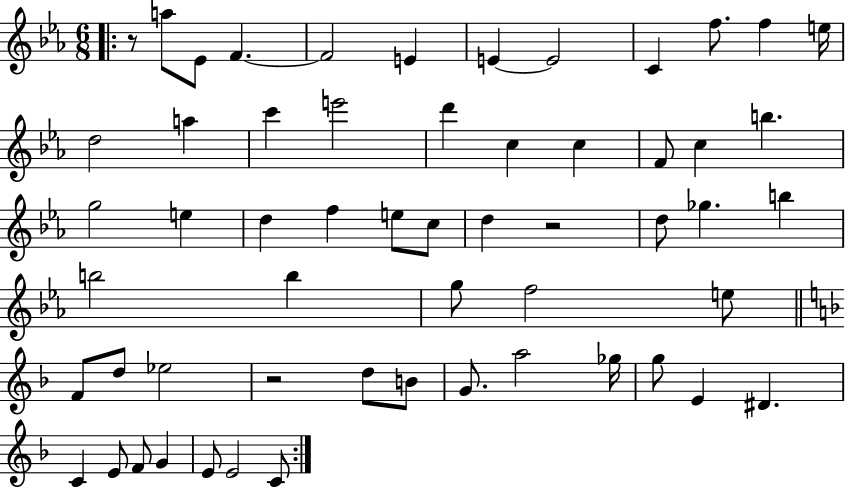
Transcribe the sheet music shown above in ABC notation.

X:1
T:
M:6/8
L:1/8
K:Eb
|: z =a E F3- | F4 =E2 | =E2- =E4 | C2 f3/2 f2 =e/2 |
d4 =a2 | c'2 =e'4 | d'2 c2 c2 | F c2 =b3 |
g4 =e2 | d2 f2 =e c | d2 z4 | d _g3 =b2 |
=b4 =b2 | g f4 =e ||
K:Dm
F d _e4 | z4 d =B | G3/2 a4 _g/2 | g E2 ^D3 |
C2 E F G2 | E E4 C :|